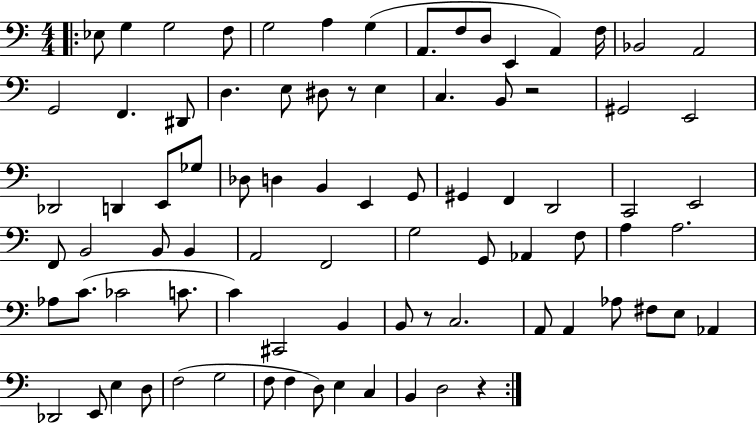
{
  \clef bass
  \numericTimeSignature
  \time 4/4
  \key c \major
  \repeat volta 2 { \bar ".|:" ees8 g4 g2 f8 | g2 a4 g4( | a,8. f8 d8 e,4 a,4) f16 | bes,2 a,2 | \break g,2 f,4. dis,8 | d4. e8 dis8 r8 e4 | c4. b,8 r2 | gis,2 e,2 | \break des,2 d,4 e,8 ges8 | des8 d4 b,4 e,4 g,8 | gis,4 f,4 d,2 | c,2 e,2 | \break f,8 b,2 b,8 b,4 | a,2 f,2 | g2 g,8 aes,4 f8 | a4 a2. | \break aes8 c'8.( ces'2 c'8. | c'4) cis,2 b,4 | b,8 r8 c2. | a,8 a,4 aes8 fis8 e8 aes,4 | \break des,2 e,8 e4 d8 | f2( g2 | f8 f4 d8) e4 c4 | b,4 d2 r4 | \break }
}